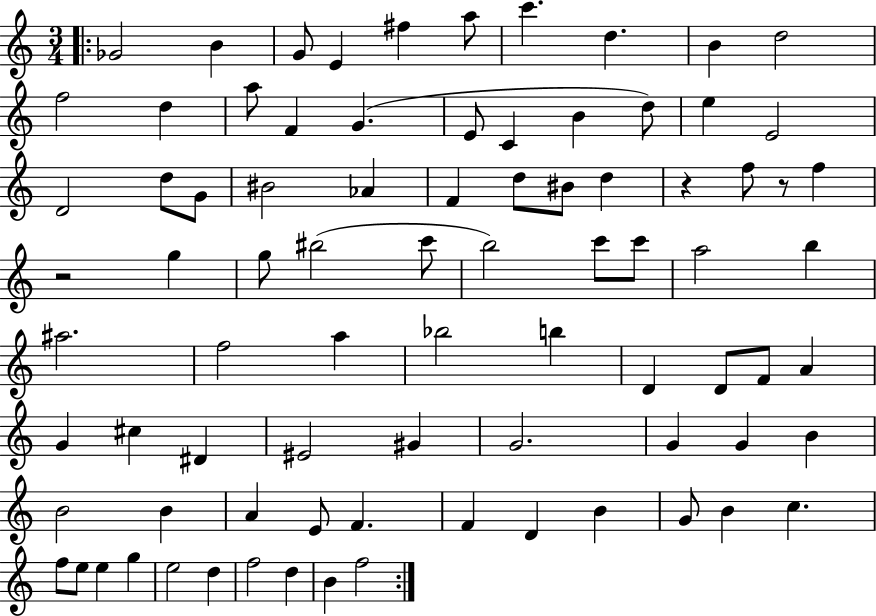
X:1
T:
M:3/4
L:1/8
K:C
|: _G4 B2 | G E2 ^f2 a | c'3 d3 | B2 d4 |
f4 d2 | a F2 (G3 | E C2 B2 d) | e2 E4 |
D4 d G | ^B4 _A2 | F2 d ^B d2 | z2 f z f2 |
z4 g2 | g (^b4 c' | b4) c' c' | a4 b2 |
^a6 | f4 a2 | _b4 =b2 | D2 D F A2 |
G2 ^c2 ^D2 | ^E4 ^G2 | G6 | G2 G2 B2 |
B4 B2 | A2 E F3 | F2 D2 B2 | G B2 c3 |
f e e2 g2 | e4 d2 | f4 d2 | B2 f4 :|